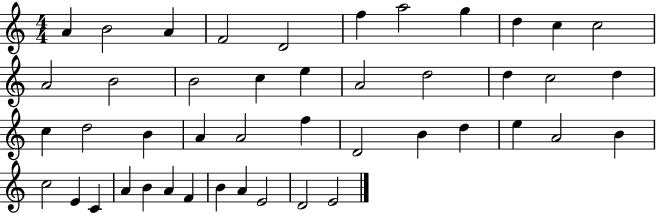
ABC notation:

X:1
T:
M:4/4
L:1/8
K:C
A2 B4 A2 | F4 D4 | f2 a4 g2 | d2 c2 c4 |
A4 B4 | B4 c2 e2 | A4 d4 | d2 c4 d2 |
c2 d4 B2 | A2 A4 f2 | D4 B2 d2 | e2 A4 B2 |
c4 E2 C2 | A2 B2 A2 F2 | B2 A2 E4 | D4 E4 |]